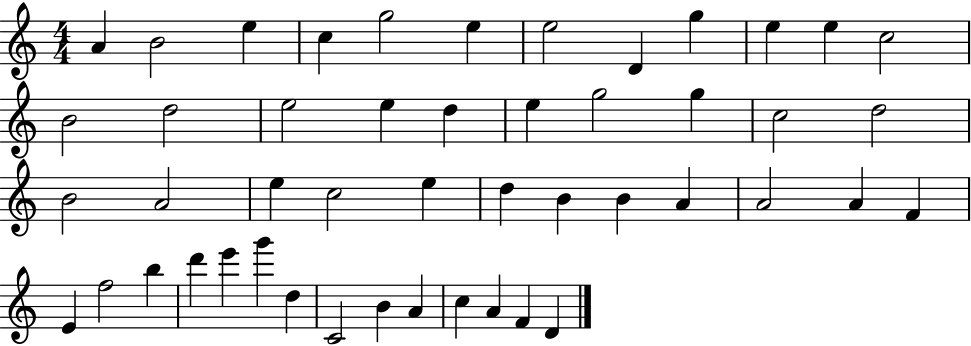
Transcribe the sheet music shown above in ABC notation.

X:1
T:
M:4/4
L:1/8
K:C
A2 B4 e2 | c2 g4 e2 | e4 D2 g2 | e2 e2 c4 |
B4 d4 | e4 e2 d2 | e2 g4 g2 | c4 d4 |
B4 A4 | e2 c4 e2 | d2 B2 B2 A2 | A4 A2 F2 |
E2 f4 b2 | d'2 e'2 g'2 d2 | C4 B2 A2 | c2 A2 F2 D2 |]